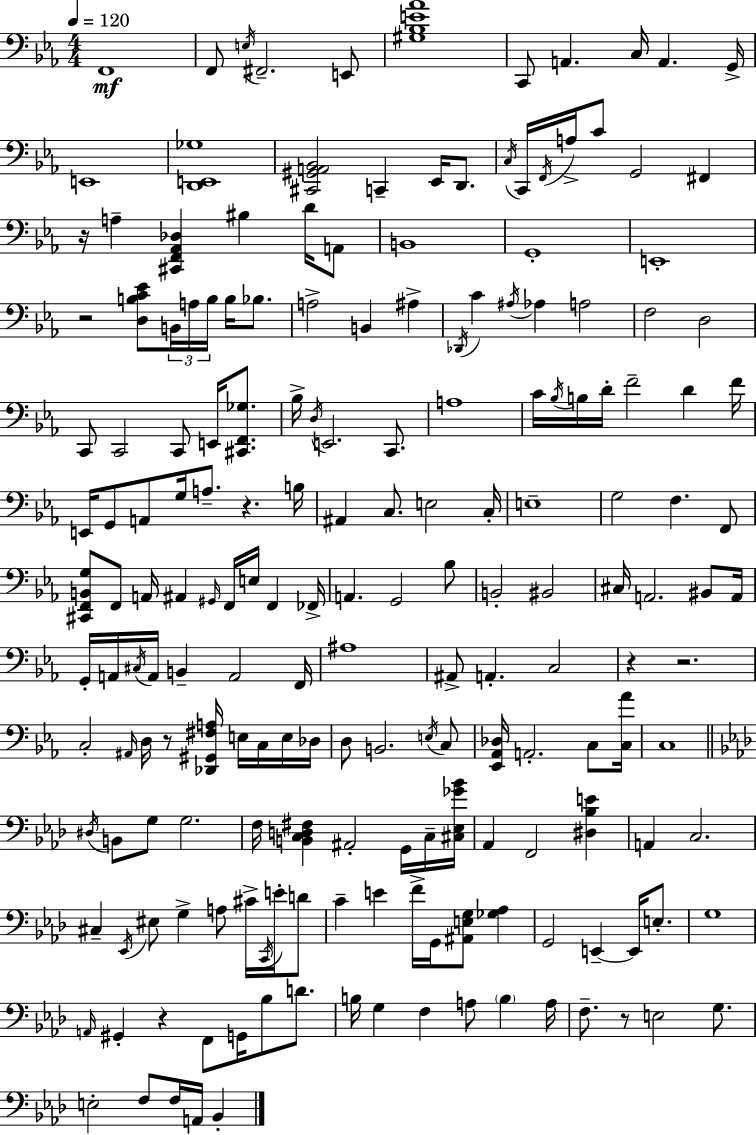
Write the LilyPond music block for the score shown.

{
  \clef bass
  \numericTimeSignature
  \time 4/4
  \key c \minor
  \tempo 4 = 120
  f,1\mf | f,8 \acciaccatura { e16 } fis,2.-- e,8 | <gis bes e' aes'>1 | c,8 a,4. c16 a,4. g,16-> | \break e,1 | <d, e, ges>1 | <cis, gis, a, bes,>2 c,4-- ees,16 d,8. | \acciaccatura { c16 } c,16 \acciaccatura { f,16 } a16-> c'8 g,2 fis,4 | \break r16 a4-- <cis, f, aes, des>4 bis4 d'16 a,8 | b,1 | g,1-. | e,1-. | \break r2 <d b c' ees'>8 \tuplet 3/2 { b,16 a16 b16 } b16 bes8. | a2-> b,4 ais4-> | \acciaccatura { des,16 } c'4 \acciaccatura { ais16 } aes4 a2 | f2 d2 | \break c,8 c,2 c,8 e,16 <cis, f, ges>8. | bes16-> \acciaccatura { d16 } e,2. c,8. | a1 | c'16 \acciaccatura { bes16 } b16 d'16-. f'2-- d'4 f'16 | \break e,16 g,8 a,8 g16 a8.-- r4. b16 | ais,4 c8. e2 c16-. | e1-- | g2 f4. f,8 | \break <cis, f, b, g>8 f,8 a,16 ais,4 \grace { gis,16 } f,16 e16 f,4 fes,16-> | a,4. g,2 bes8 | b,2-. bis,2 | cis16 a,2. bis,8 a,16 | \break g,16-. a,16 \acciaccatura { cis16 } a,16 b,4-- a,2 f,16 | ais1 | ais,8-> a,4.-. c2 | r4 r2. | \break c2-. \grace { ais,16 } d16 r8 <des, gis, fis a>16 e16 c16 e16 des16 | d8 b,2. \acciaccatura { e16 } c8 | <ees, aes, des>16 a,2.-. c8 <c aes'>16 | c1 | \break \bar "||" \break \key f \minor \acciaccatura { dis16 } b,8 g8 g2. | f16 <b, c d fis>4 ais,2-. g,16 c16-- <cis ees ges' bes'>16 | aes,4 f,2 <dis bes e'>4 | a,4 c2. | \break cis4-- \acciaccatura { ees,16 } eis8 g4-> a8 cis'16-> \acciaccatura { c,16 } e'16-. d'8 | c'4-- e'4 f'16-> g,16 <ais, e g>8 <ges aes>4 | g,2 e,4--~ e,16 e8.-. | g1 | \break \grace { a,16 } gis,4-. r4 f,8 g,16 bes8 d'8. | b16 g4 f4 a8 \parenthesize b4 a16 | f8.-- r8 e2 g8. | e2-. f8 f16 a,16 bes,4-. | \break \bar "|."
}